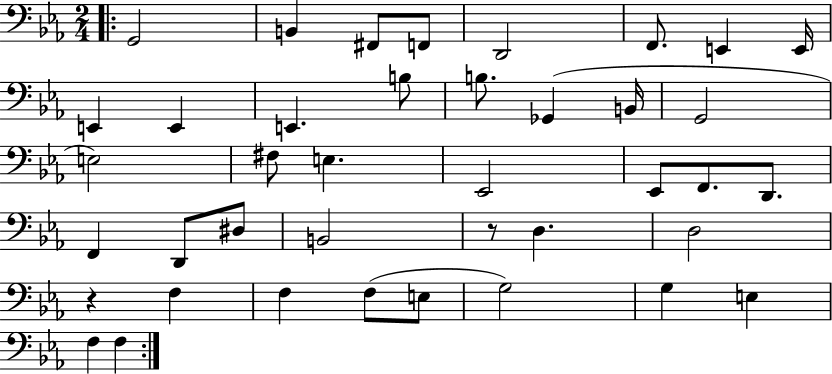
{
  \clef bass
  \numericTimeSignature
  \time 2/4
  \key ees \major
  \repeat volta 2 { \bar ".|:" g,2 | b,4 fis,8 f,8 | d,2 | f,8. e,4 e,16 | \break e,4 e,4 | e,4. b8 | b8. ges,4( b,16 | g,2 | \break e2) | fis8 e4. | ees,2 | ees,8 f,8. d,8. | \break f,4 d,8 dis8 | b,2 | r8 d4. | d2 | \break r4 f4 | f4 f8( e8 | g2) | g4 e4 | \break f4 f4 | }
}